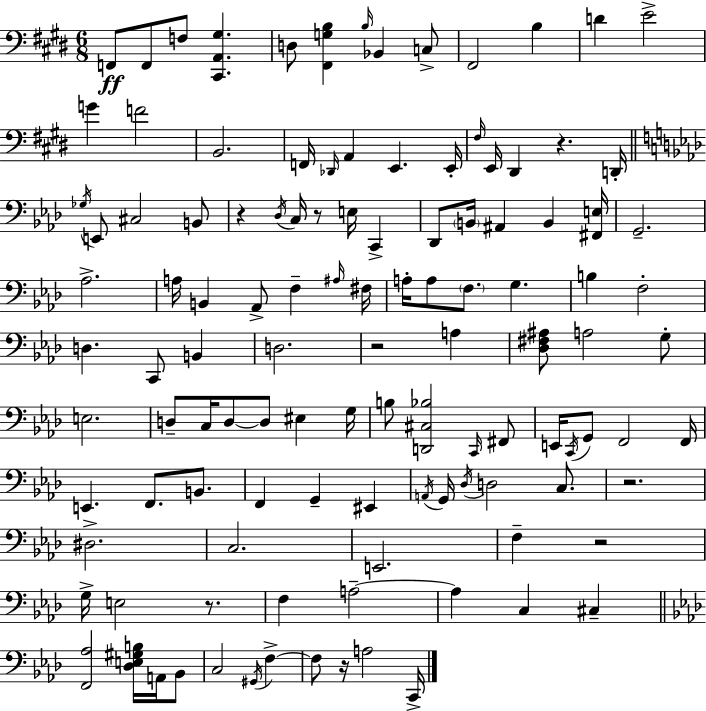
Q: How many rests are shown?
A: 8